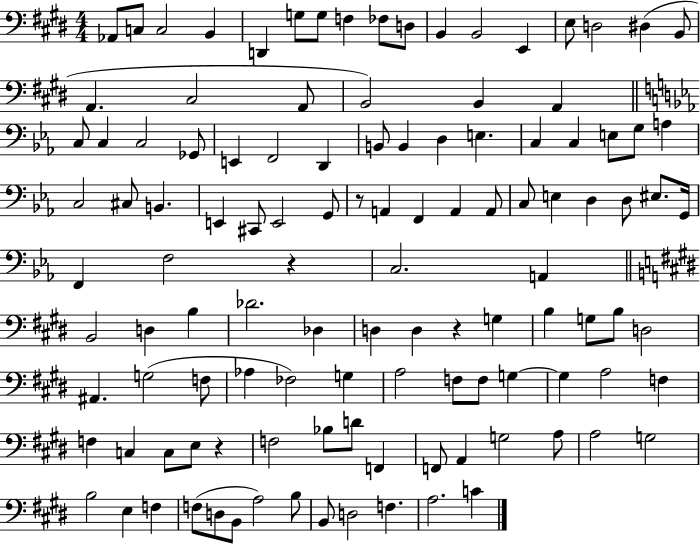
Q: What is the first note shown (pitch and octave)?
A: Ab2